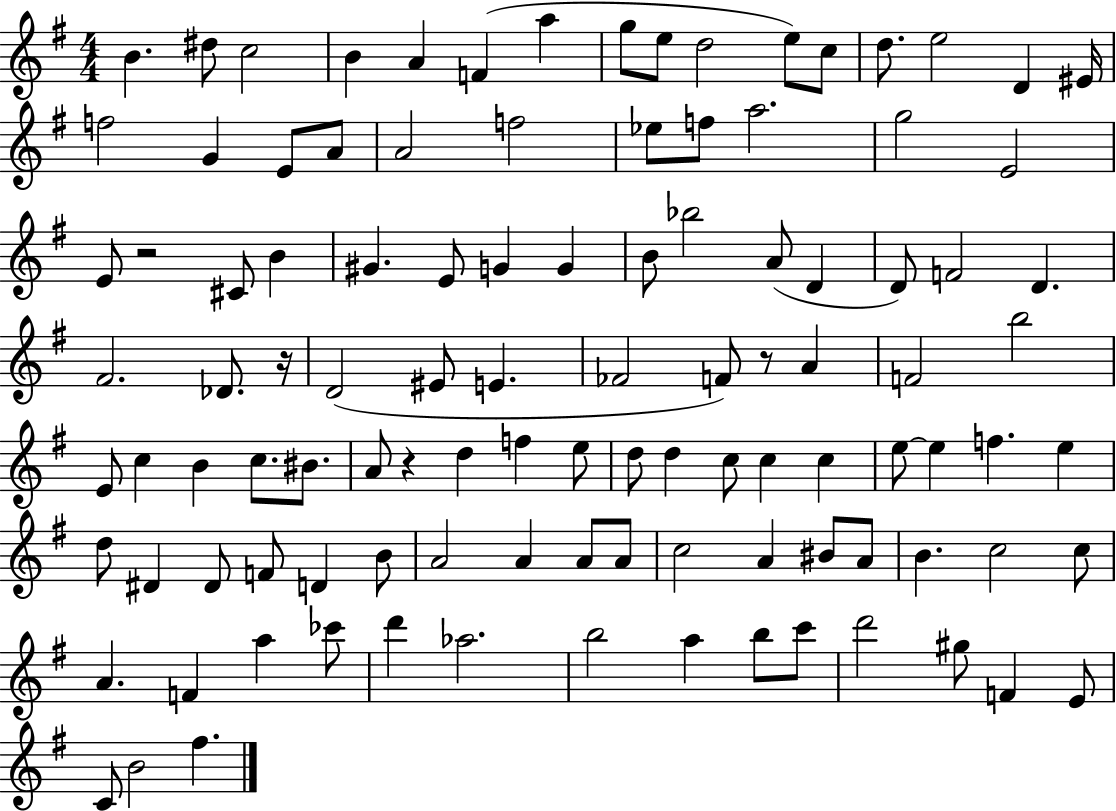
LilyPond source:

{
  \clef treble
  \numericTimeSignature
  \time 4/4
  \key g \major
  b'4. dis''8 c''2 | b'4 a'4 f'4( a''4 | g''8 e''8 d''2 e''8) c''8 | d''8. e''2 d'4 eis'16 | \break f''2 g'4 e'8 a'8 | a'2 f''2 | ees''8 f''8 a''2. | g''2 e'2 | \break e'8 r2 cis'8 b'4 | gis'4. e'8 g'4 g'4 | b'8 bes''2 a'8( d'4 | d'8) f'2 d'4. | \break fis'2. des'8. r16 | d'2( eis'8 e'4. | fes'2 f'8) r8 a'4 | f'2 b''2 | \break e'8 c''4 b'4 c''8. bis'8. | a'8 r4 d''4 f''4 e''8 | d''8 d''4 c''8 c''4 c''4 | e''8~ e''4 f''4. e''4 | \break d''8 dis'4 dis'8 f'8 d'4 b'8 | a'2 a'4 a'8 a'8 | c''2 a'4 bis'8 a'8 | b'4. c''2 c''8 | \break a'4. f'4 a''4 ces'''8 | d'''4 aes''2. | b''2 a''4 b''8 c'''8 | d'''2 gis''8 f'4 e'8 | \break c'8 b'2 fis''4. | \bar "|."
}